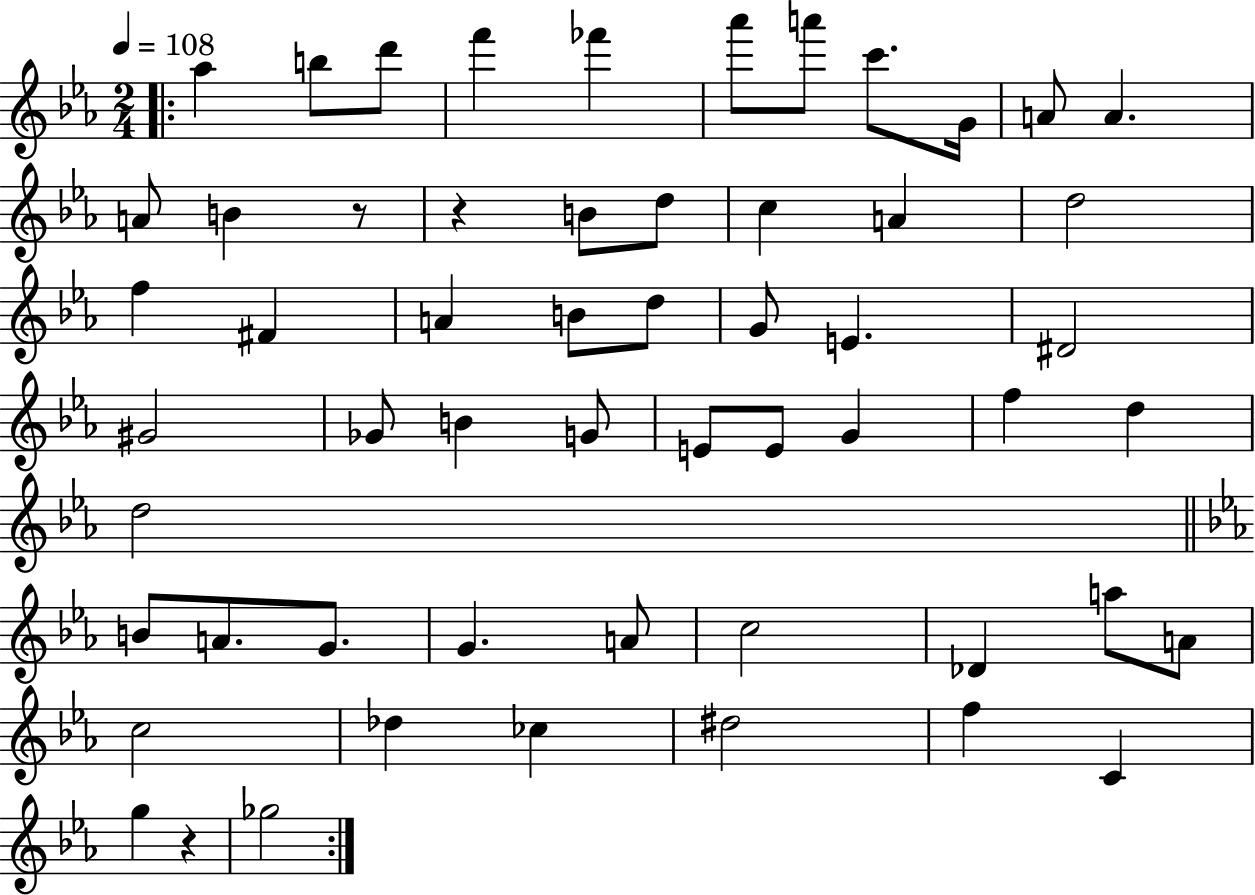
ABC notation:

X:1
T:
M:2/4
L:1/8
Q:1/4=108
K:Eb
|: a2 =b d' | f'2 _f'2 | a' =a' c'3/2 G/2 | =A =A3 |
=A =B2 z | z2 =B d | c2 =A2 | d4 |
f2 ^F2 | =A2 =B d | G =E3 | ^D4 |
^G4 | _G =B2 =G | =E =E G2 | f2 d2 |
d4 ||
K:Eb
=B =A3/2 G3/2 | G3 =A | c4 | _D2 =a =A |
c4 | _d2 _c2 | ^d4 | f2 C2 |
g2 z2 | _g4 :|